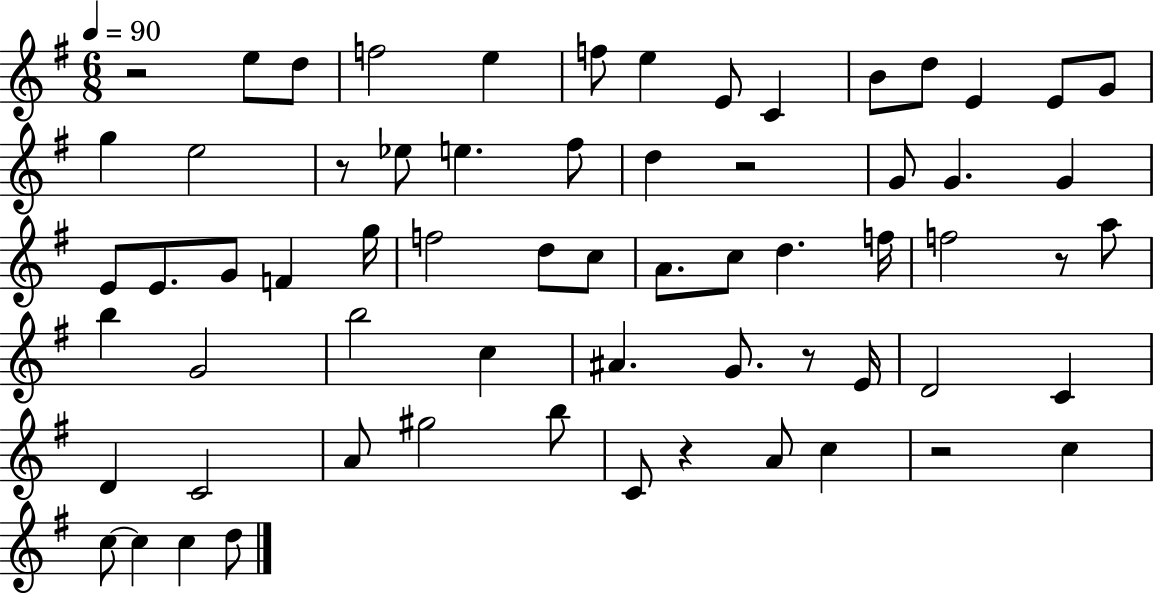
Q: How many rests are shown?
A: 7